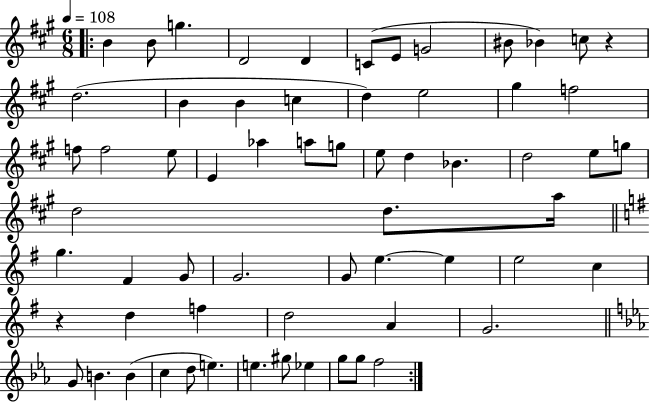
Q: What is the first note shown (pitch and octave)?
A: B4